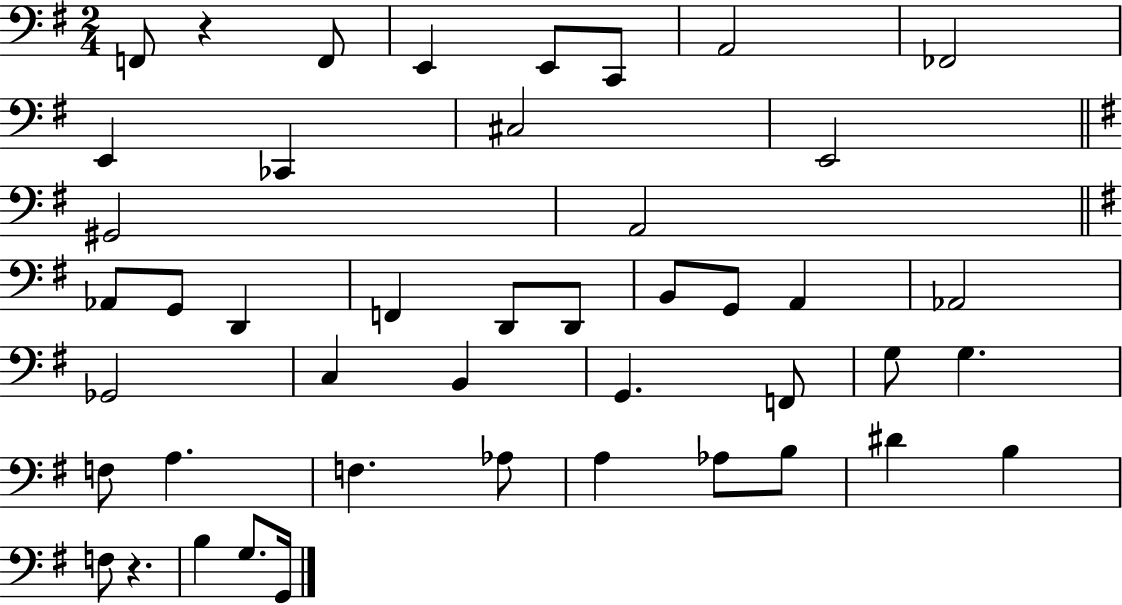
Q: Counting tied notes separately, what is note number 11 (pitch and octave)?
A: E2